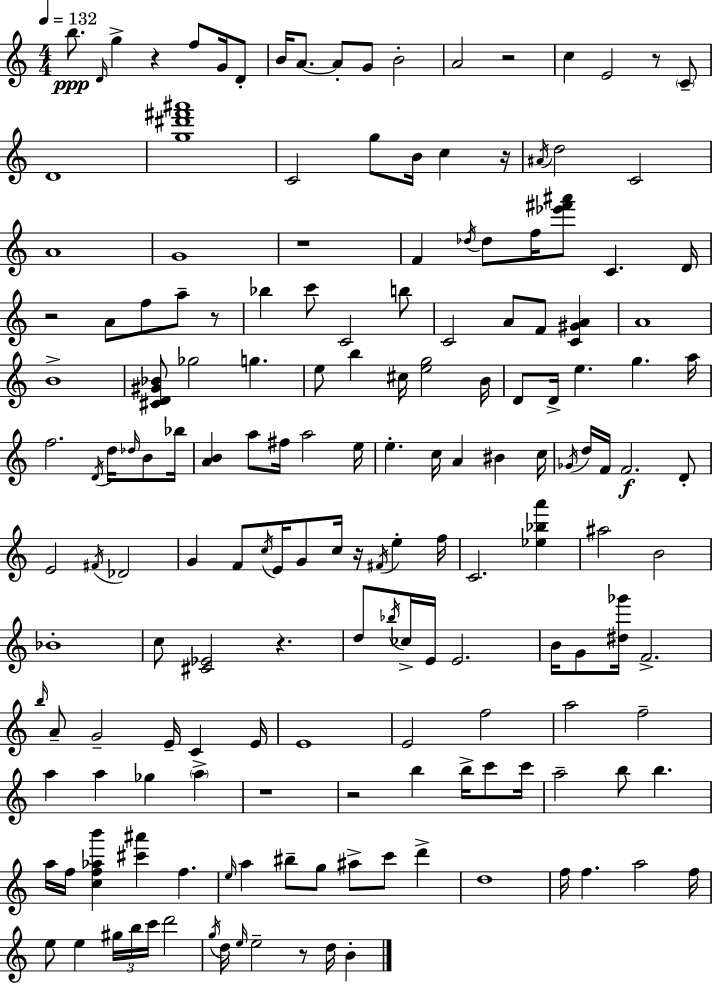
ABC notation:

X:1
T:
M:4/4
L:1/8
Q:1/4=132
K:Am
!ppp!b3/2 {D/2} !accent!g2 z2 f G/2 .D | B/2 A3/2- .A G .B4 | A4 z4 | c2 E4 z !tenuto!C |
D8 | [g^d'^f'^a']8 | C4 g B/2 c2 z/2 | {/^A/2} d4 C4 |
A8 | G8 | z8 | F2 {/_d/2} _d f/2 [_e'^f'^a'] C3 =D/2 |
z4 A f !tenuto!a z | _b2 c' C4 =b | C4 A F [C^GA]2 | A8 |
!accent!B8 | [^CD^G_B] _g4 =g3 | e b2 ^c/2 [eg]4 B/2 | D !accent!D/2 e3 g3 a/2 |
f6 {/D/2} d/2 {_d/2} B _b/2 | [AB]2 a ^f/2 a4 e/2 | .e3 c/2 A2 ^B2 c/2 | {/_G/2} d/2 F/2 !f!F6 .D |
E4 {/^F/2} _D4 | G2 F {/c/2} E/2 G c/2 z/2 {/^F/2} .e2 =f/2 | C6 [_e_ba']2 | ^a4 B4 |
._B8 | c [^C_E]4 z3 | d {/_b/2} !accent!_c/2 E/2 E6 | B/2 G [^d_g']/2 !accent!F6 |
{b/2} !tenuto!A !tenuto!G4 !tenuto!E/2 C2 E/2 | E8 | E4 f4 | a4 !tenuto!f4 |
a2 a2 _g2 !accent!a2 | z8 | z4 b2 !accent!b/2 c' c'/2 | !tenuto!a4 b b3 |
a/2 f/2 [cf_ab']2 [^c'^a']2 f3 | {e/2} a2 !tenuto!^b g !accent!^a c' !accent!d'2 | d8 | f/2 f3 a4 f/2 |
e e2 (3^g/2 b/2 c'/2 d'4 | {/g/2} d/2 {e/2} !tenuto!e4 z d/2 .B2 |]